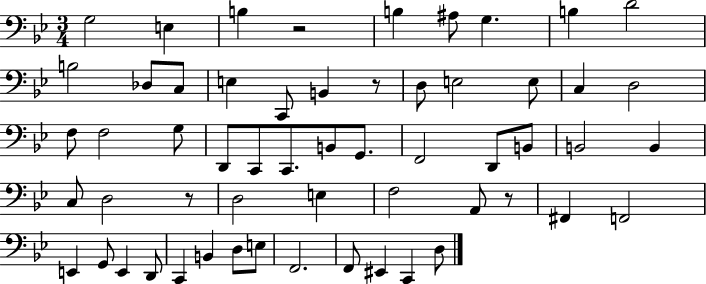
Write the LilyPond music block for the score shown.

{
  \clef bass
  \numericTimeSignature
  \time 3/4
  \key bes \major
  g2 e4 | b4 r2 | b4 ais8 g4. | b4 d'2 | \break b2 des8 c8 | e4 c,8 b,4 r8 | d8 e2 e8 | c4 d2 | \break f8 f2 g8 | d,8 c,8 c,8. b,8 g,8. | f,2 d,8 b,8 | b,2 b,4 | \break c8 d2 r8 | d2 e4 | f2 a,8 r8 | fis,4 f,2 | \break e,4 g,8 e,4 d,8 | c,4 b,4 d8 e8 | f,2. | f,8 eis,4 c,4 d8 | \break \bar "|."
}